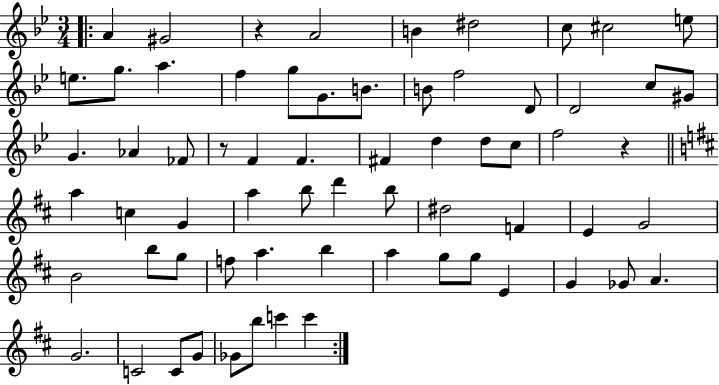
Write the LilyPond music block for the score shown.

{
  \clef treble
  \numericTimeSignature
  \time 3/4
  \key bes \major
  \repeat volta 2 { \bar ".|:" a'4 gis'2 | r4 a'2 | b'4 dis''2 | c''8 cis''2 e''8 | \break e''8. g''8. a''4. | f''4 g''8 g'8. b'8. | b'8 f''2 d'8 | d'2 c''8 gis'8 | \break g'4. aes'4 fes'8 | r8 f'4 f'4. | fis'4 d''4 d''8 c''8 | f''2 r4 | \break \bar "||" \break \key b \minor a''4 c''4 g'4 | a''4 b''8 d'''4 b''8 | dis''2 f'4 | e'4 g'2 | \break b'2 b''8 g''8 | f''8 a''4. b''4 | a''4 g''8 g''8 e'4 | g'4 ges'8 a'4. | \break g'2. | c'2 c'8 g'8 | ges'8 b''8 c'''4 c'''4 | }
}